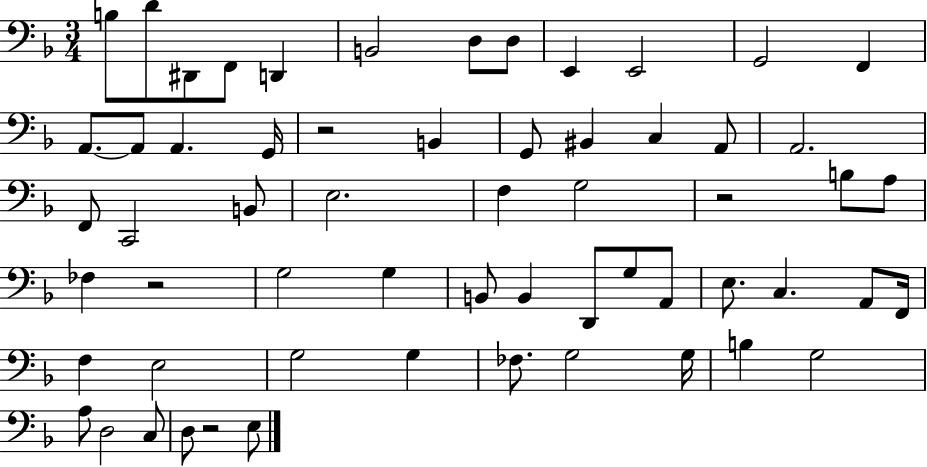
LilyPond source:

{
  \clef bass
  \numericTimeSignature
  \time 3/4
  \key f \major
  b8 d'8 dis,8 f,8 d,4 | b,2 d8 d8 | e,4 e,2 | g,2 f,4 | \break a,8.~ a,8 a,4. g,16 | r2 b,4 | g,8 bis,4 c4 a,8 | a,2. | \break f,8 c,2 b,8 | e2. | f4 g2 | r2 b8 a8 | \break fes4 r2 | g2 g4 | b,8 b,4 d,8 g8 a,8 | e8. c4. a,8 f,16 | \break f4 e2 | g2 g4 | fes8. g2 g16 | b4 g2 | \break a8 d2 c8 | d8 r2 e8 | \bar "|."
}